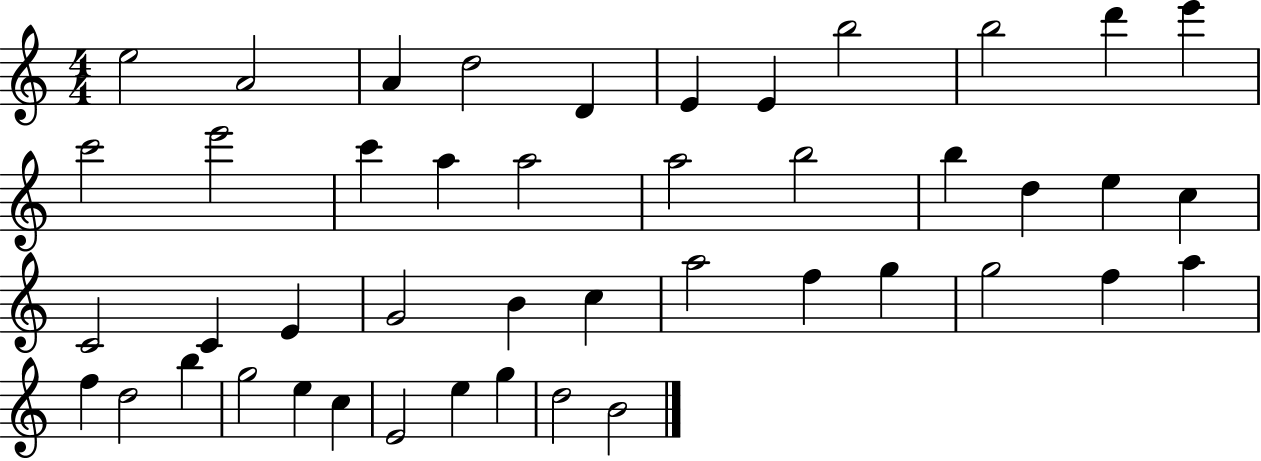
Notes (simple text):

E5/h A4/h A4/q D5/h D4/q E4/q E4/q B5/h B5/h D6/q E6/q C6/h E6/h C6/q A5/q A5/h A5/h B5/h B5/q D5/q E5/q C5/q C4/h C4/q E4/q G4/h B4/q C5/q A5/h F5/q G5/q G5/h F5/q A5/q F5/q D5/h B5/q G5/h E5/q C5/q E4/h E5/q G5/q D5/h B4/h